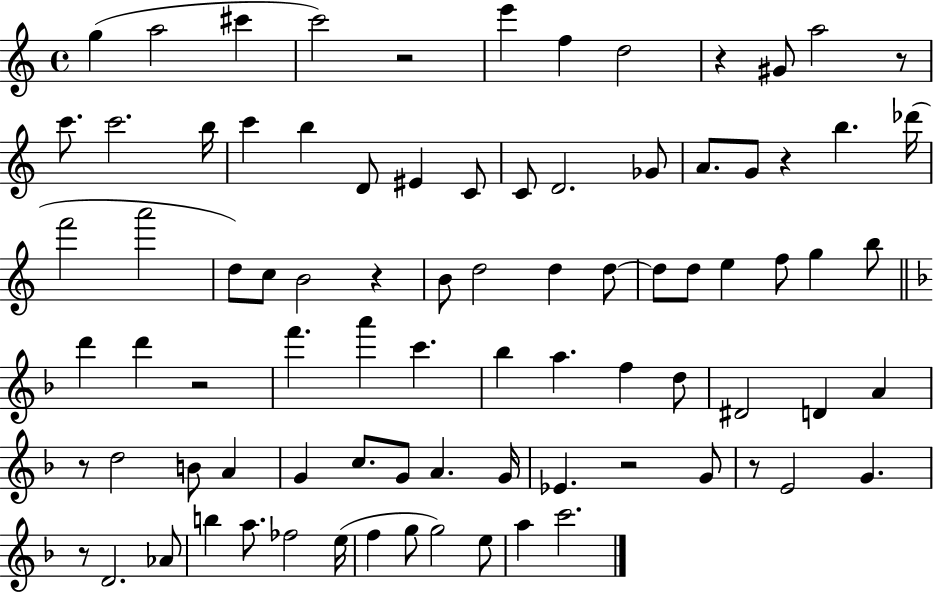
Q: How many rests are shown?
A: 10